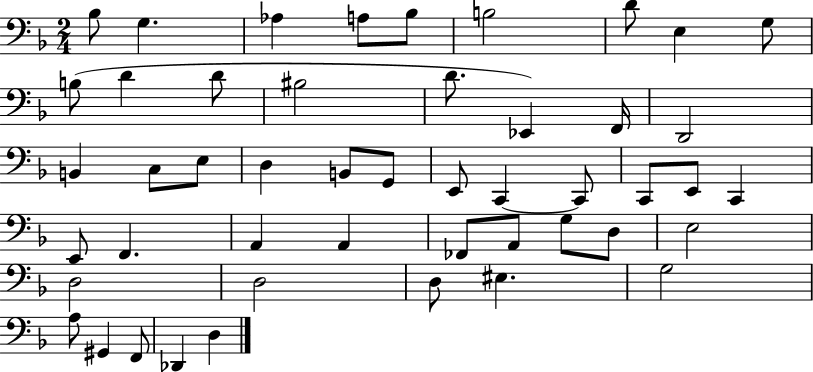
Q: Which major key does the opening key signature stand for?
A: F major